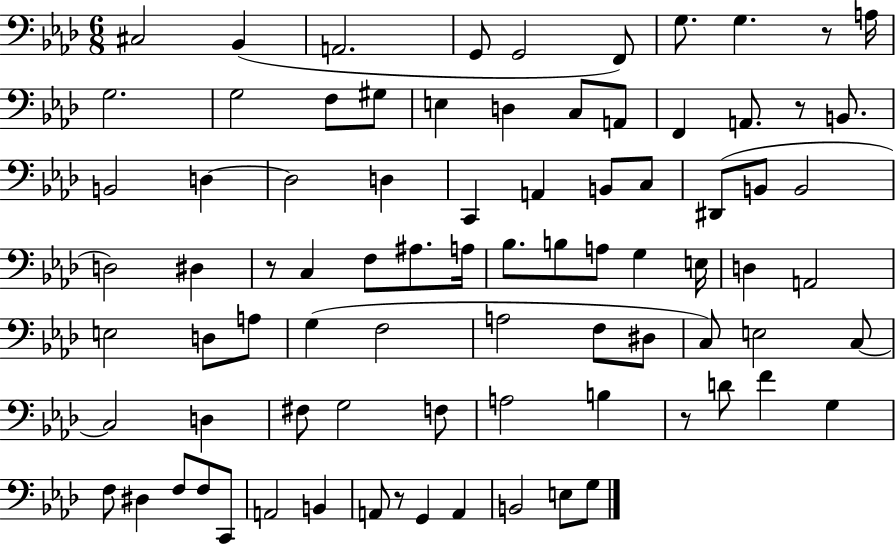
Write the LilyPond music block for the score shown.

{
  \clef bass
  \numericTimeSignature
  \time 6/8
  \key aes \major
  cis2 bes,4( | a,2. | g,8 g,2 f,8) | g8. g4. r8 a16 | \break g2. | g2 f8 gis8 | e4 d4 c8 a,8 | f,4 a,8. r8 b,8. | \break b,2 d4~ | d2 d4 | c,4 a,4 b,8 c8 | dis,8( b,8 b,2 | \break d2) dis4 | r8 c4 f8 ais8. a16 | bes8. b8 a8 g4 e16 | d4 a,2 | \break e2 d8 a8 | g4( f2 | a2 f8 dis8 | c8) e2 c8~ | \break c2 d4 | fis8 g2 f8 | a2 b4 | r8 d'8 f'4 g4 | \break f8 dis4 f8 f8 c,8 | a,2 b,4 | a,8 r8 g,4 a,4 | b,2 e8 g8 | \break \bar "|."
}